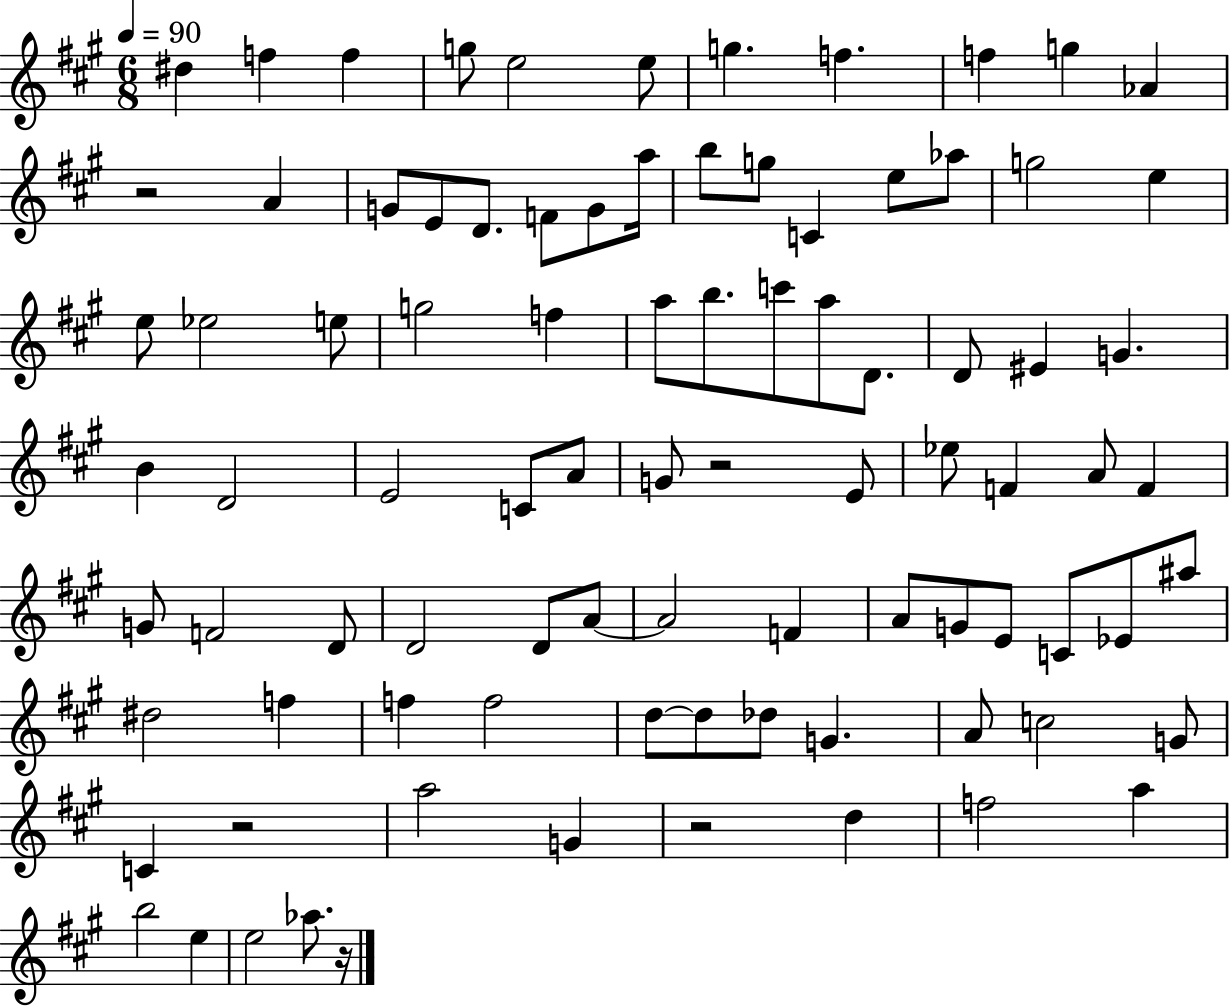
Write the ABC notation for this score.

X:1
T:
M:6/8
L:1/8
Q:1/4=90
K:A
^d2 =f2 =f2 | =g e4 e | =g3 =f3 | =f2 =g2 _A2 |
z4 A2 | =G E D3/2 =F =G a/2 | b =g =C2 e _a | =g4 e2 |
e _e4 =e | =g4 =f2 | a b3/2 =c' a D3/2 | D ^E2 =G3 |
B2 D4 | E4 =C A | =G z4 E | _e =F2 A =F2 |
=G =F4 D | D4 D A- | A4 =F2 | A =G E =C _E ^a |
^d4 =f2 | =f2 =f4 | d- d _d =G3 | A =c4 =G |
=C2 z4 | a4 =G2 | z4 d2 | =f4 a2 |
b4 e2 | e4 _a3/2 z/2 |]